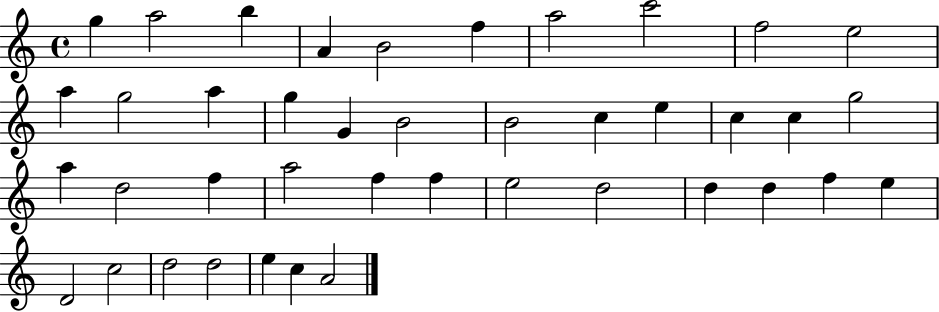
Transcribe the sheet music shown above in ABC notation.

X:1
T:
M:C
L:1/8
K:C
g2 a4 b2 | A2 B4 f2 | a4 c'4 | f4 e4 |
a2 g4 a2 | g2 G2 B4 | B4 c2 e2 | c2 c2 g4 |
a2 d4 f2 | a4 f2 f2 | e4 d4 | d2 d2 f2 e2 |
D4 c4 | d4 d4 | e2 c2 A4 |]